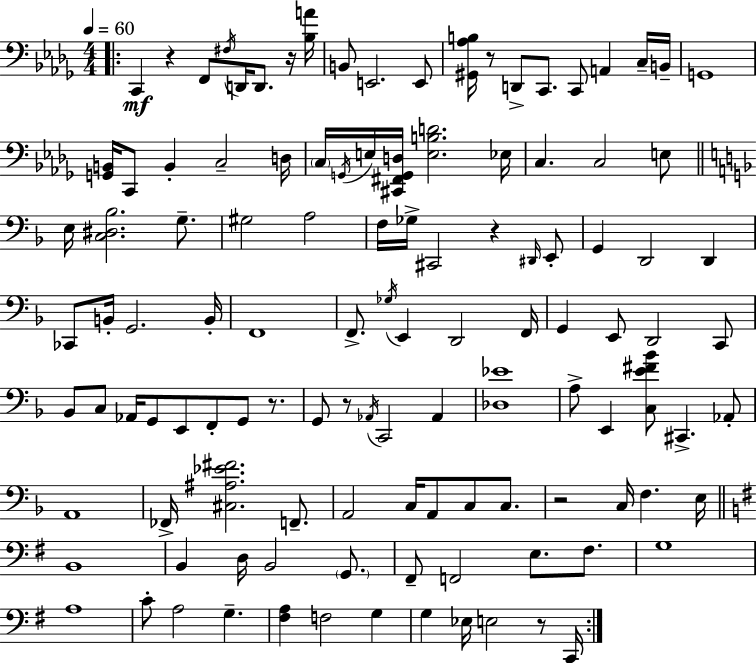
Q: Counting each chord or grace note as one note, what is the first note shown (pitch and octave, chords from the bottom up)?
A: C2